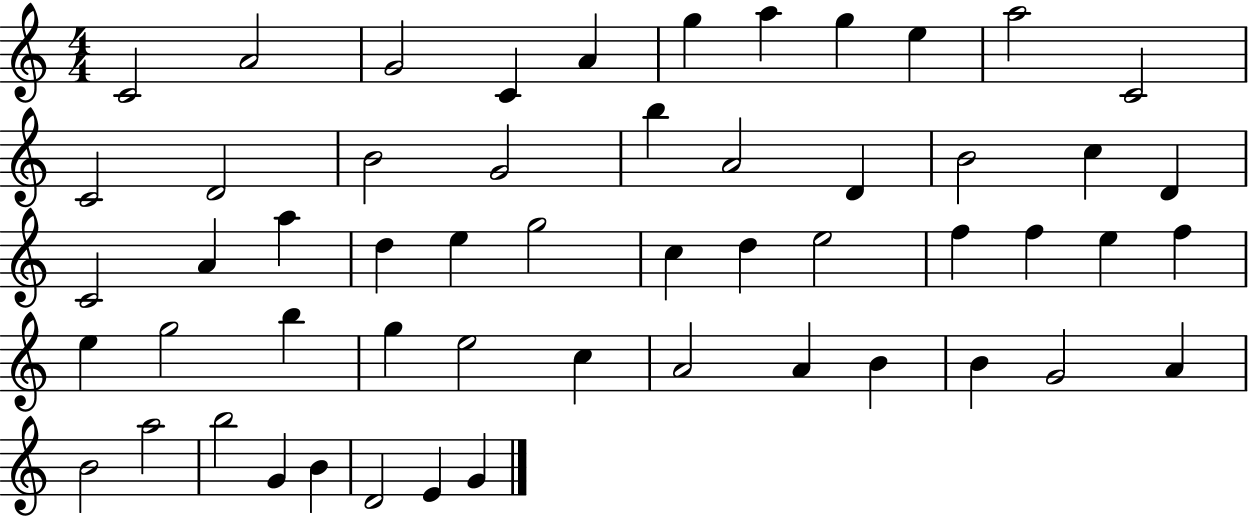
C4/h A4/h G4/h C4/q A4/q G5/q A5/q G5/q E5/q A5/h C4/h C4/h D4/h B4/h G4/h B5/q A4/h D4/q B4/h C5/q D4/q C4/h A4/q A5/q D5/q E5/q G5/h C5/q D5/q E5/h F5/q F5/q E5/q F5/q E5/q G5/h B5/q G5/q E5/h C5/q A4/h A4/q B4/q B4/q G4/h A4/q B4/h A5/h B5/h G4/q B4/q D4/h E4/q G4/q